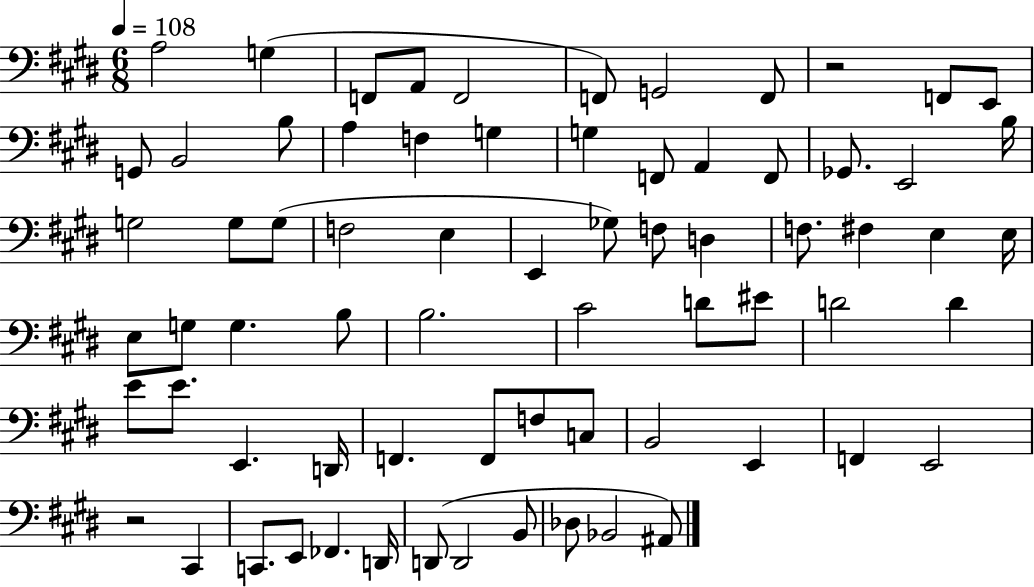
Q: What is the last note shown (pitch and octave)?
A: A#2